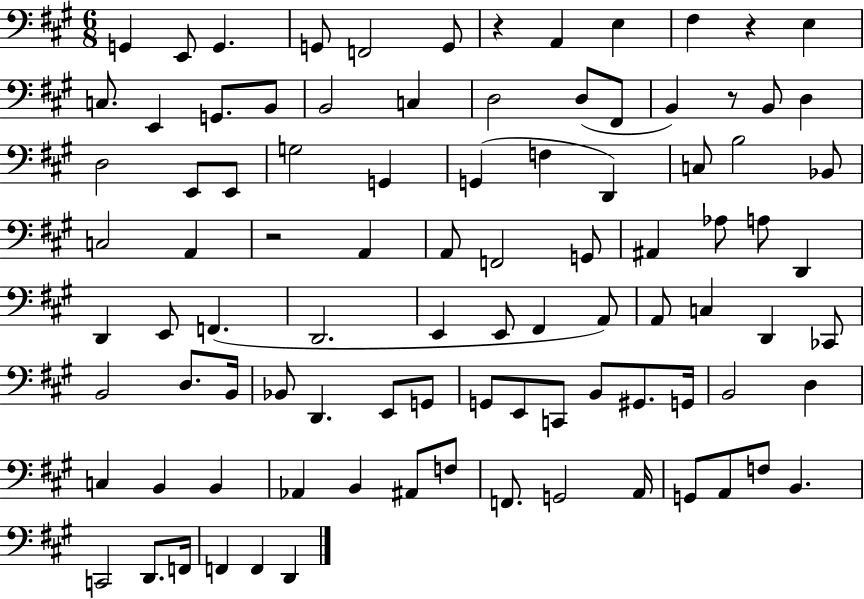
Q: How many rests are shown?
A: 4